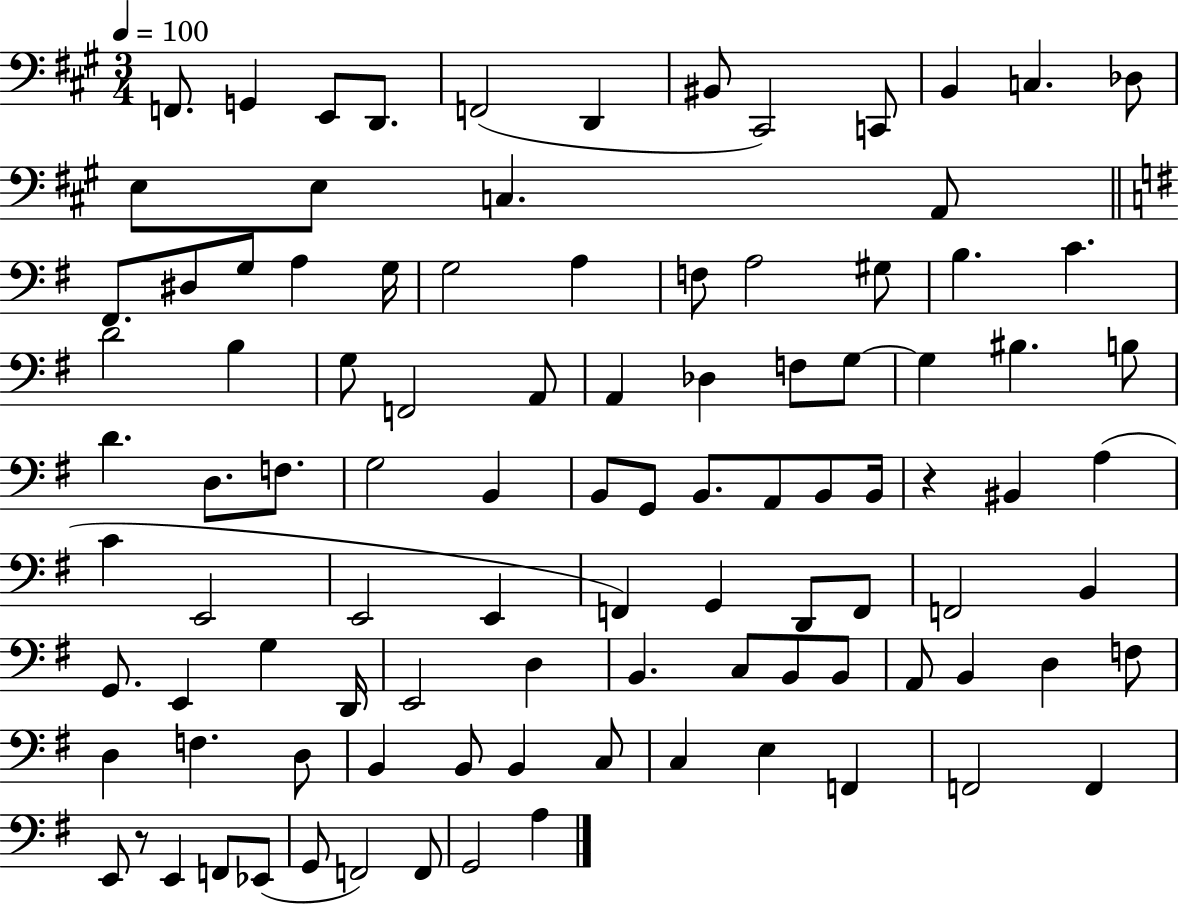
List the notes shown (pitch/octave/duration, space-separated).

F2/e. G2/q E2/e D2/e. F2/h D2/q B#2/e C#2/h C2/e B2/q C3/q. Db3/e E3/e E3/e C3/q. A2/e F#2/e. D#3/e G3/e A3/q G3/s G3/h A3/q F3/e A3/h G#3/e B3/q. C4/q. D4/h B3/q G3/e F2/h A2/e A2/q Db3/q F3/e G3/e G3/q B#3/q. B3/e D4/q. D3/e. F3/e. G3/h B2/q B2/e G2/e B2/e. A2/e B2/e B2/s R/q B#2/q A3/q C4/q E2/h E2/h E2/q F2/q G2/q D2/e F2/e F2/h B2/q G2/e. E2/q G3/q D2/s E2/h D3/q B2/q. C3/e B2/e B2/e A2/e B2/q D3/q F3/e D3/q F3/q. D3/e B2/q B2/e B2/q C3/e C3/q E3/q F2/q F2/h F2/q E2/e R/e E2/q F2/e Eb2/e G2/e F2/h F2/e G2/h A3/q